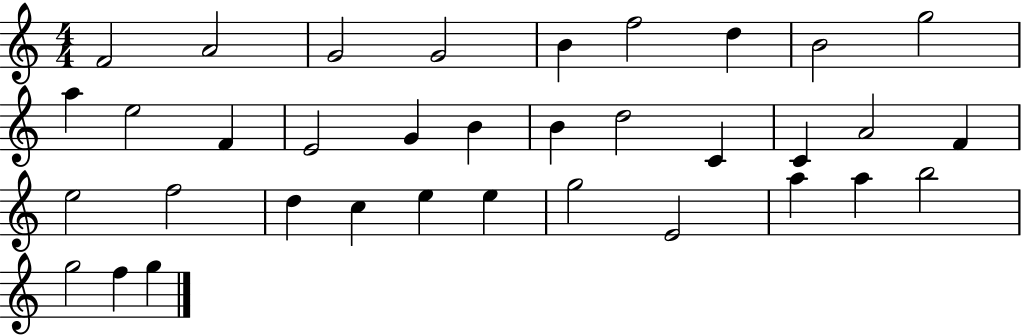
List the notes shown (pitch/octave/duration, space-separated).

F4/h A4/h G4/h G4/h B4/q F5/h D5/q B4/h G5/h A5/q E5/h F4/q E4/h G4/q B4/q B4/q D5/h C4/q C4/q A4/h F4/q E5/h F5/h D5/q C5/q E5/q E5/q G5/h E4/h A5/q A5/q B5/h G5/h F5/q G5/q